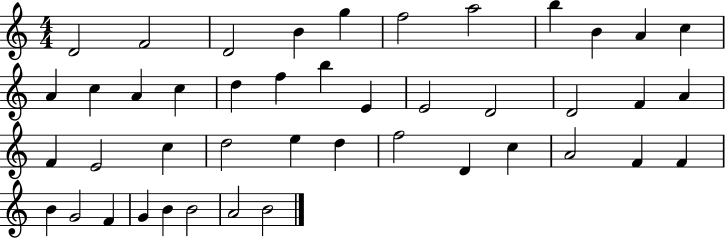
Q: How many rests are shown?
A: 0